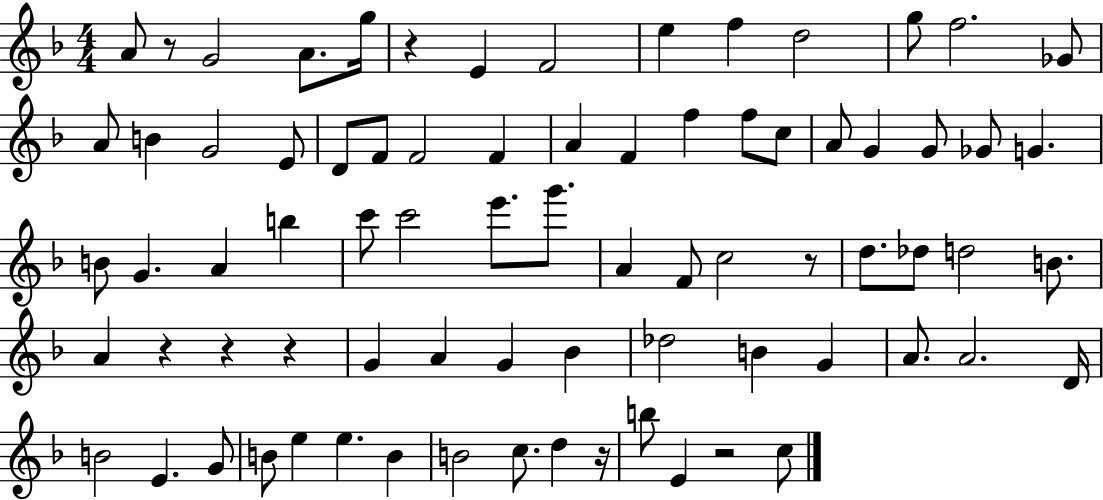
{
  \clef treble
  \numericTimeSignature
  \time 4/4
  \key f \major
  a'8 r8 g'2 a'8. g''16 | r4 e'4 f'2 | e''4 f''4 d''2 | g''8 f''2. ges'8 | \break a'8 b'4 g'2 e'8 | d'8 f'8 f'2 f'4 | a'4 f'4 f''4 f''8 c''8 | a'8 g'4 g'8 ges'8 g'4. | \break b'8 g'4. a'4 b''4 | c'''8 c'''2 e'''8. g'''8. | a'4 f'8 c''2 r8 | d''8. des''8 d''2 b'8. | \break a'4 r4 r4 r4 | g'4 a'4 g'4 bes'4 | des''2 b'4 g'4 | a'8. a'2. d'16 | \break b'2 e'4. g'8 | b'8 e''4 e''4. b'4 | b'2 c''8. d''4 r16 | b''8 e'4 r2 c''8 | \break \bar "|."
}